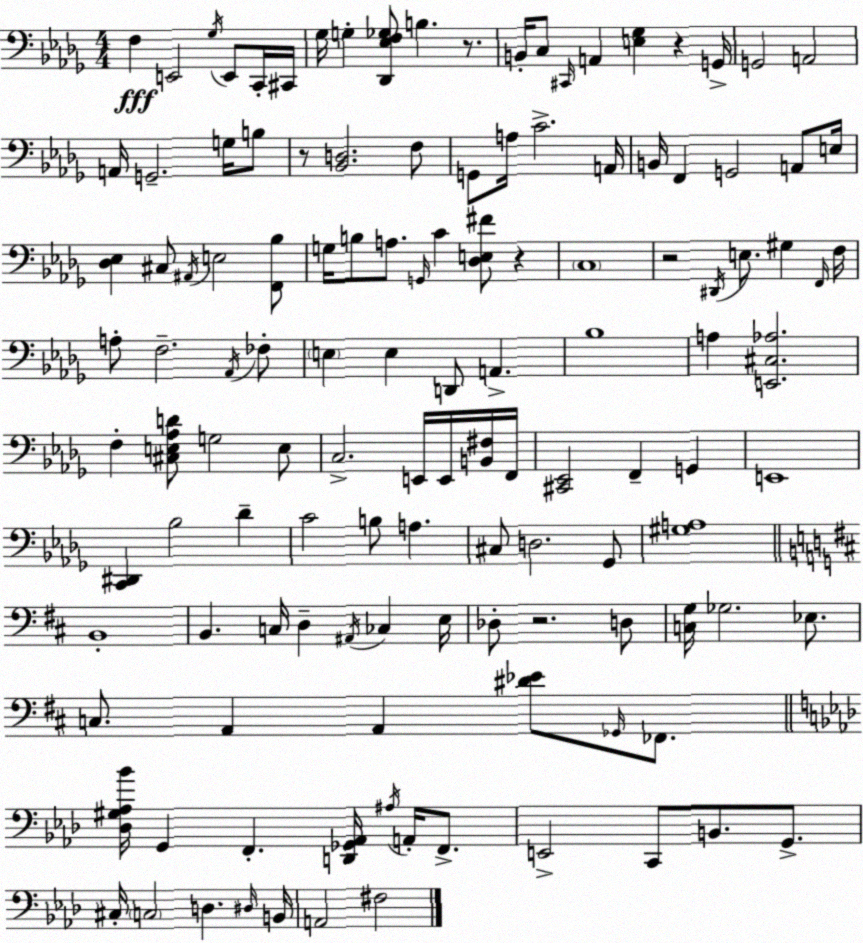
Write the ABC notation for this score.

X:1
T:
M:4/4
L:1/8
K:Bbm clef=bass
!fff!F,2 =E,,4 {/G,/2} =E,, .C,,/2 ^C,,/2 | G,/2 .=G,2 [D,,E,F,_G,] =B,3 z3/2 | .=B,,/2 C, {^C,,/2} =A,,2 [=E,G,]2 z2 !accent!=G,,/2 | =G,,4 =A,,4 |
=A,,/2 !tenuto!=G,,6 =G,/2 =B, | z [B,,=D,]6 F, | =G,, =A,/2 !accent!C6 =A,,/2 | =B,,/2 F,,2 =G,,4 =A,, =E,/2 |
[D,E,]2 ^C, {/^A,,/2} =E,4 [F,,B,] | =G,/2 =B, =A,3/2 {=G,,/2} C2 [D,=E,^F] z2 | C,8 | z4 {/^D,,/2} =E,3/2 ^G,2 {F,,/2} F,/2 |
.=A, !tenuto!F,6 {/_A,,/2} ._F, | =E,2 =E,2 =D,, !accent!=A,,3 | B,8 | =A,2 [=E,,^C,_A,]6 |
.F,2 [^C,=E,A,=D] =G,4 =E, | !accent!C,6 =E,,/2 =E,,/2 [=B,,^F,]/2 =F,,/2 | [^C,,E,,]4 !tenuto!F,,2 =G,,2 | =E,,8 |
[C,,^D,,]2 B,4 !tenuto!_D2 | C4 =B, =A,3 | ^C, =D,6 G,, | [^G,=A,]8 ||
K:D clef=bass
.B,,8 | B,,3 =C,/2 !tenuto!D,2 {/^A,,/2} _C,2 E,/2 | ._D, z6 =D, | [=C,G,]/2 _G,6 _E,3/2 |
=C,3/2 A,,2 A,,2 [^D_E] {_G,,/2} _F,,3/2 ||
K:Fm clef=bass
[D,^G,A,B]/2 =G,,2 .F,,3 [=D,,_G,,A,,]/2 {/^A,/2} .=A,,/2 !accent!F,,3/2 | !accent!=E,,4 C,, =B,,3/2 !accent!G,,3/2 | .^C,/2 =C,4 =D,3 {^D,/2} =B,,/2 | =A,,4 ^F,4 |]